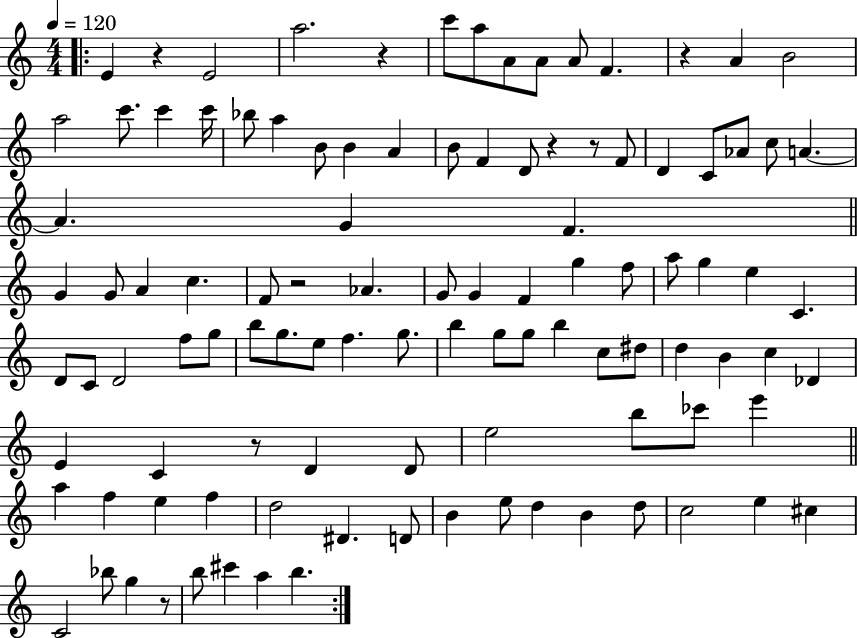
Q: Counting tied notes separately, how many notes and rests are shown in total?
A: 105